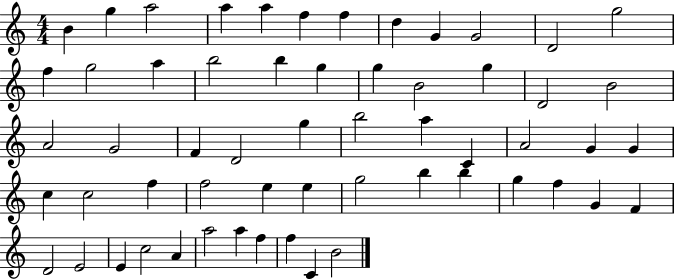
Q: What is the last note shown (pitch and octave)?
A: B4